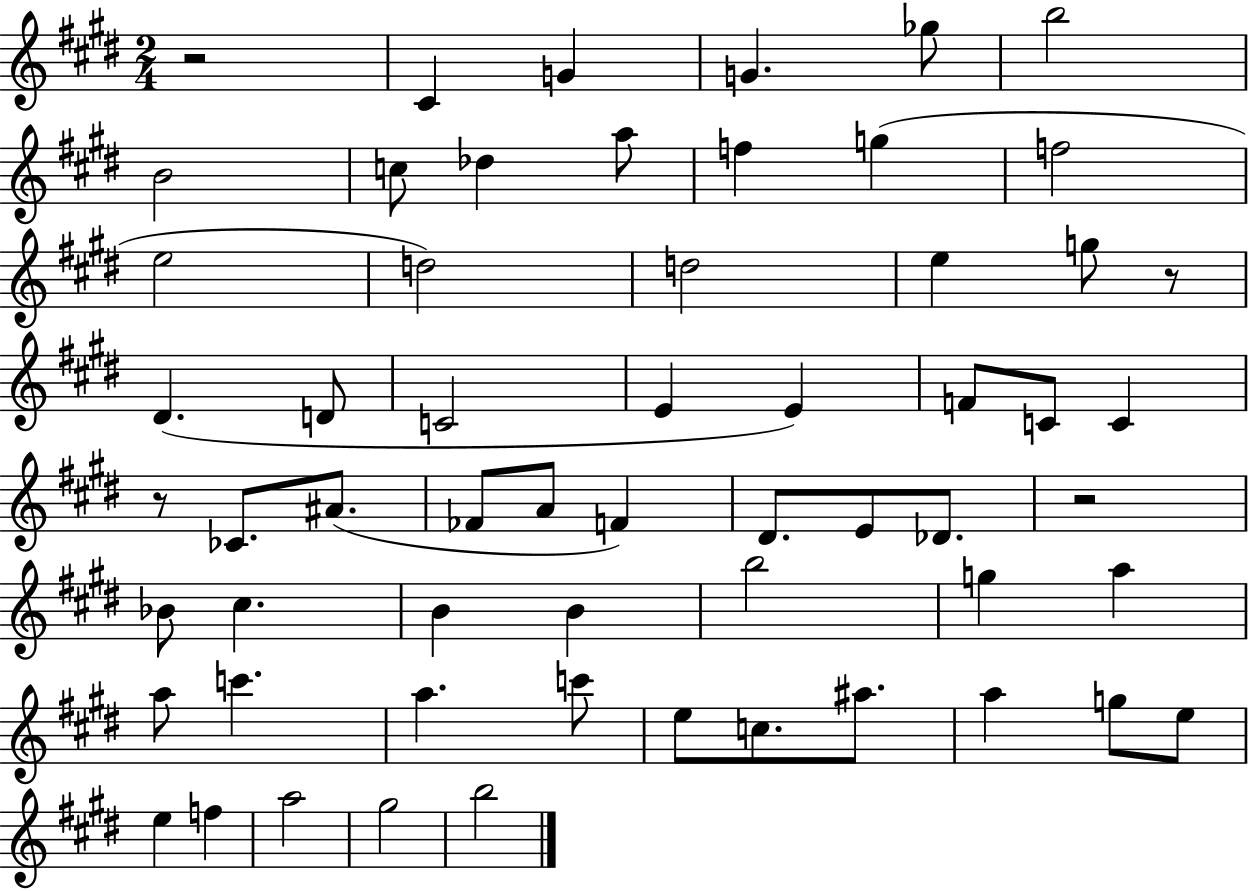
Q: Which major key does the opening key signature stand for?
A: E major